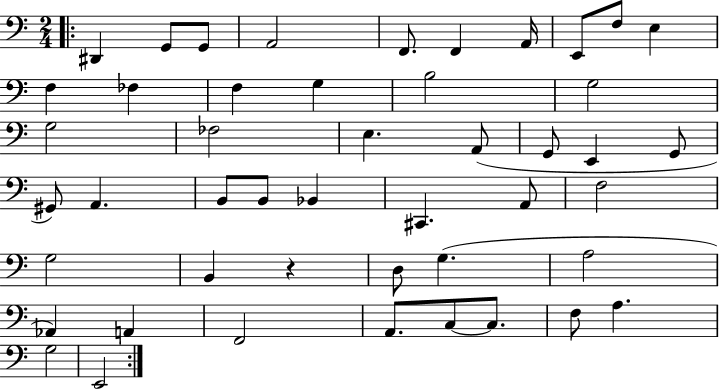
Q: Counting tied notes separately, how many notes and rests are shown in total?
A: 47